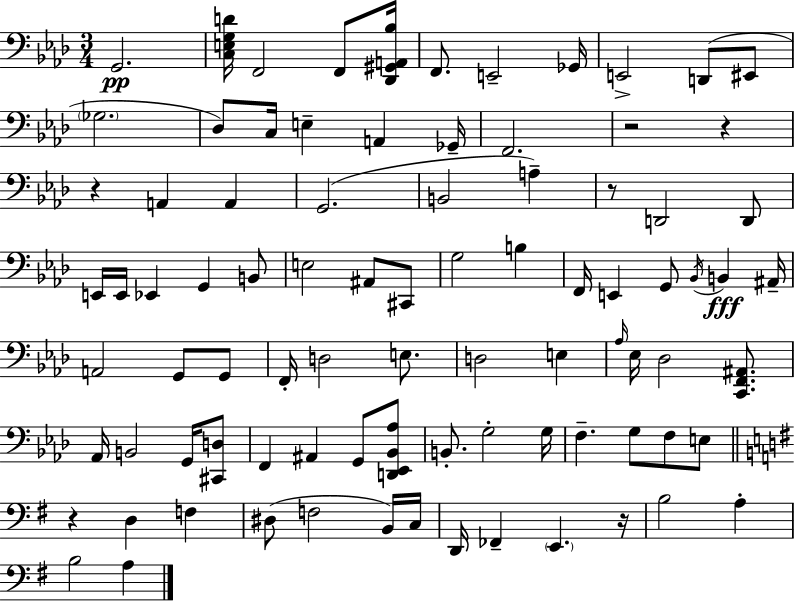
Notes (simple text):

G2/h. [C3,E3,G3,D4]/s F2/h F2/e [Db2,G#2,A2,Bb3]/s F2/e. E2/h Gb2/s E2/h D2/e E#2/e Gb3/h. Db3/e C3/s E3/q A2/q Gb2/s F2/h. R/h R/q R/q A2/q A2/q G2/h. B2/h A3/q R/e D2/h D2/e E2/s E2/s Eb2/q G2/q B2/e E3/h A#2/e C#2/e G3/h B3/q F2/s E2/q G2/e {Bb2/s} B2/q A#2/s A2/h G2/e G2/e F2/s D3/h E3/e. D3/h E3/q {Ab3/s} Eb3/s Db3/h [C2,F2,A#2]/e. Ab2/s B2/h G2/s [C#2,D3]/e F2/q A#2/q G2/e [D2,Eb2,Bb2,Ab3]/e B2/e. G3/h G3/s F3/q. G3/e F3/e E3/e R/q D3/q F3/q D#3/e F3/h B2/s C3/s D2/s Fb2/q E2/q. R/s B3/h A3/q B3/h A3/q